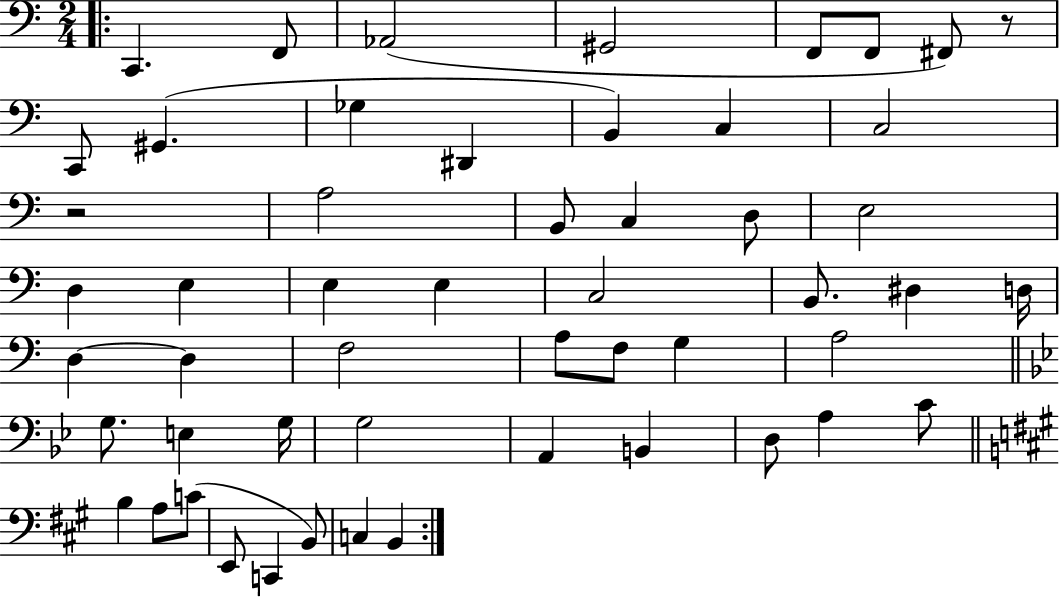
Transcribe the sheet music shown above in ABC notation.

X:1
T:
M:2/4
L:1/8
K:C clef=bass
|: C,,3 F,, | (_A,,4 | ^G,,4 | F,, F,, ^F,,) z |
C,, (^G,,3 | _G,2 ^D,,2 | B,,2) C,2 | C,4 |
z4 | A,4 | B,, C,2 D, | E,4 |
D,2 E,2 | E,2 E,2 | C,4 | B,,3/2 ^D,2 =D,/2 |
D,2- D,2 | F,4 | A, F, G,2 | A,4 ||
K:Bb clef=bass
G,3/2 =E,2 G,/2 | G,4 | A,,2 =B,,2 | D, A,2 C ||
K:A clef=bass
B,2 A, (=C | E,, =C,,2 B,,) | =C,2 B,,2 :|